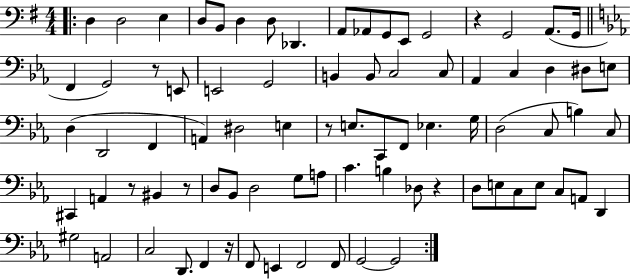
D3/q D3/h E3/q D3/e B2/e D3/q D3/e Db2/q. A2/e Ab2/e G2/e E2/e G2/h R/q G2/h A2/e. G2/s F2/q G2/h R/e E2/e E2/h G2/h B2/q B2/e C3/h C3/e Ab2/q C3/q D3/q D#3/e E3/e D3/q D2/h F2/q A2/q D#3/h E3/q R/e E3/e. C2/e F2/e Eb3/q. G3/s D3/h C3/e B3/q C3/e C#2/q A2/q R/e B#2/q R/e D3/e Bb2/e D3/h G3/e A3/e C4/q. B3/q Db3/e R/q D3/e E3/e C3/e E3/e C3/e A2/e D2/q G#3/h A2/h C3/h D2/e. F2/q R/s F2/e E2/q F2/h F2/e G2/h G2/h